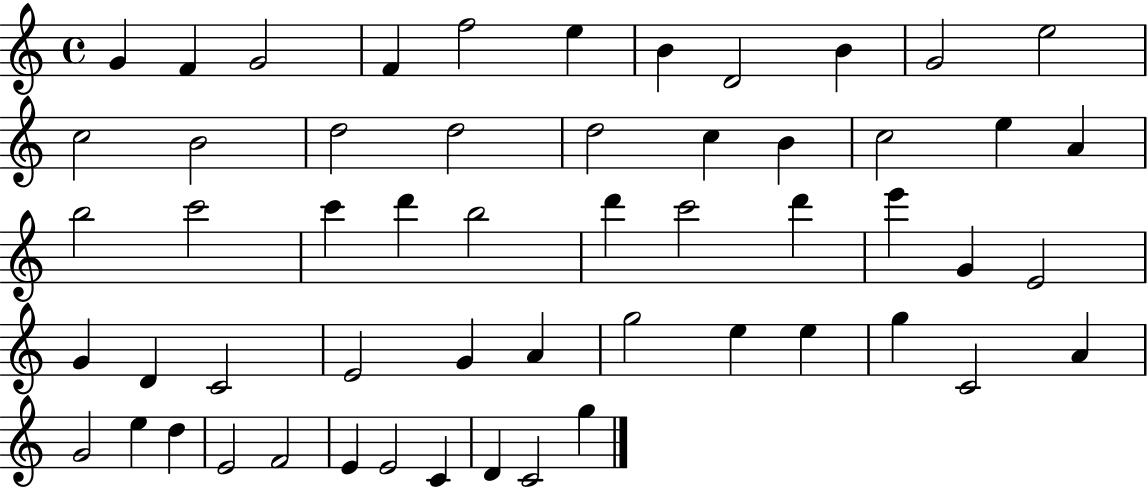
G4/q F4/q G4/h F4/q F5/h E5/q B4/q D4/h B4/q G4/h E5/h C5/h B4/h D5/h D5/h D5/h C5/q B4/q C5/h E5/q A4/q B5/h C6/h C6/q D6/q B5/h D6/q C6/h D6/q E6/q G4/q E4/h G4/q D4/q C4/h E4/h G4/q A4/q G5/h E5/q E5/q G5/q C4/h A4/q G4/h E5/q D5/q E4/h F4/h E4/q E4/h C4/q D4/q C4/h G5/q